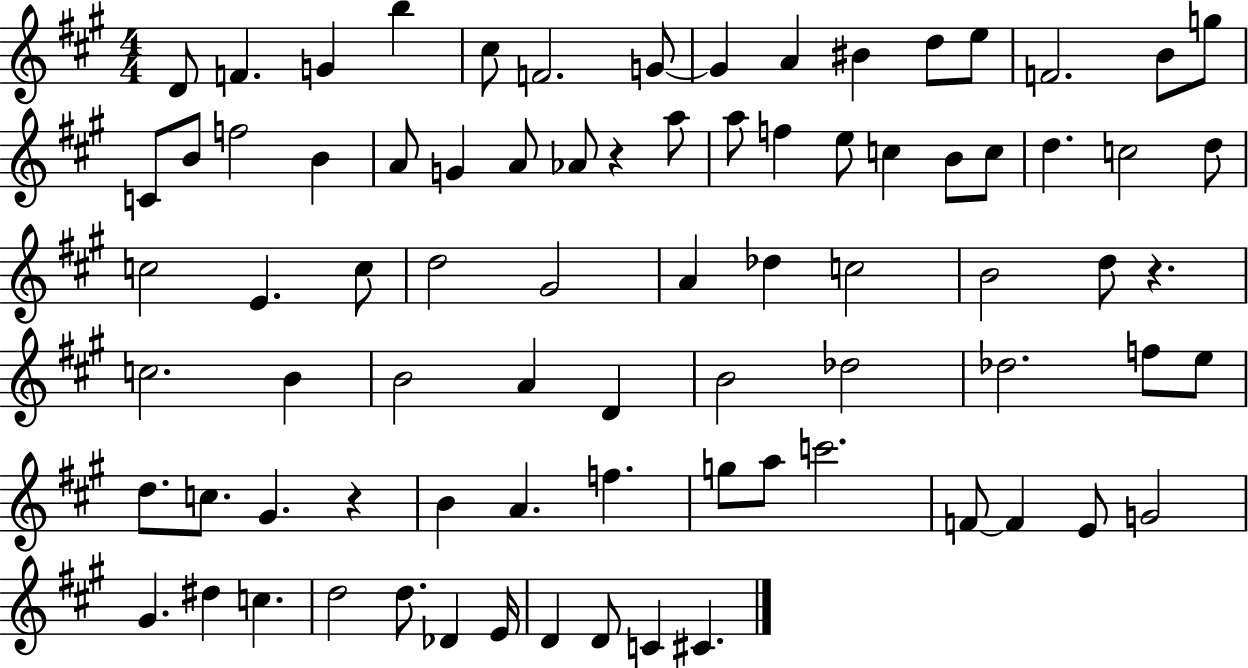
D4/e F4/q. G4/q B5/q C#5/e F4/h. G4/e G4/q A4/q B#4/q D5/e E5/e F4/h. B4/e G5/e C4/e B4/e F5/h B4/q A4/e G4/q A4/e Ab4/e R/q A5/e A5/e F5/q E5/e C5/q B4/e C5/e D5/q. C5/h D5/e C5/h E4/q. C5/e D5/h G#4/h A4/q Db5/q C5/h B4/h D5/e R/q. C5/h. B4/q B4/h A4/q D4/q B4/h Db5/h Db5/h. F5/e E5/e D5/e. C5/e. G#4/q. R/q B4/q A4/q. F5/q. G5/e A5/e C6/h. F4/e F4/q E4/e G4/h G#4/q. D#5/q C5/q. D5/h D5/e. Db4/q E4/s D4/q D4/e C4/q C#4/q.